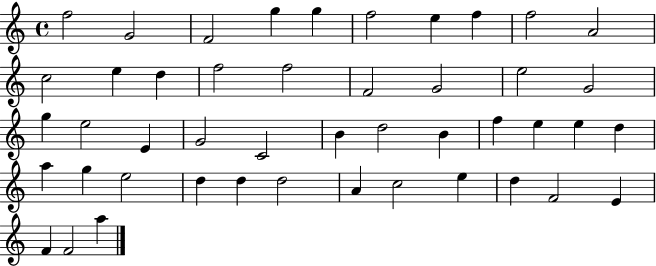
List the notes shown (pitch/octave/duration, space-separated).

F5/h G4/h F4/h G5/q G5/q F5/h E5/q F5/q F5/h A4/h C5/h E5/q D5/q F5/h F5/h F4/h G4/h E5/h G4/h G5/q E5/h E4/q G4/h C4/h B4/q D5/h B4/q F5/q E5/q E5/q D5/q A5/q G5/q E5/h D5/q D5/q D5/h A4/q C5/h E5/q D5/q F4/h E4/q F4/q F4/h A5/q